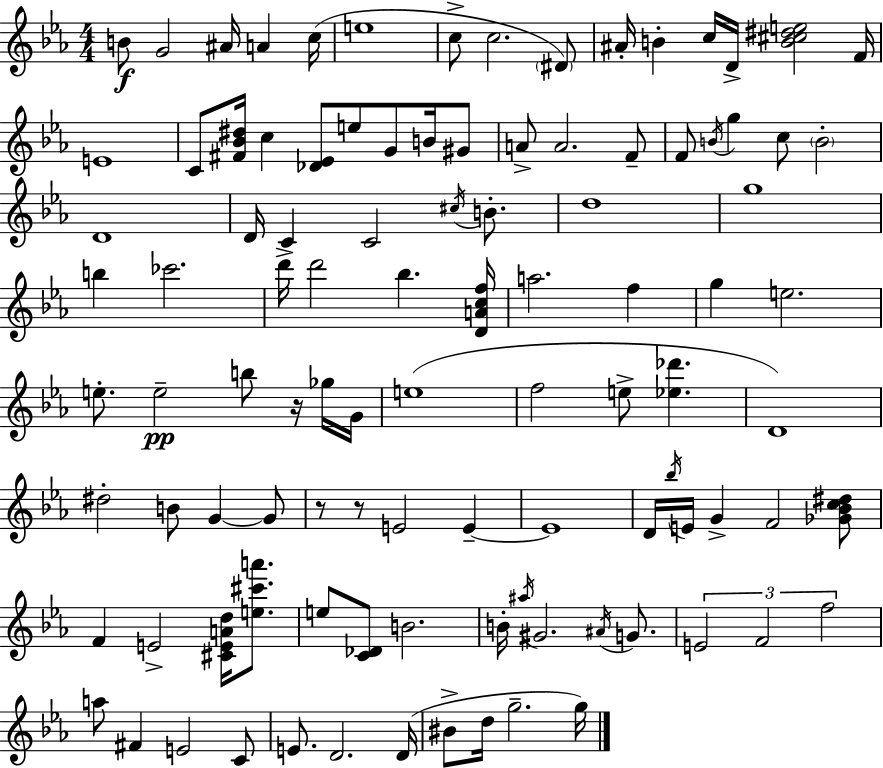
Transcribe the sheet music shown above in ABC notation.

X:1
T:
M:4/4
L:1/8
K:Eb
!f!=B G4 ^A/2 =A2 (c/2 | =e8 | !accent!c c6 ^D) | .^A/2 .=B2 c/2 !accent!D/2 [=B^c^d=e]4 F/2 |
=E8 | C [^FB^d]/2 c2 [_DE] =e G =B/2 ^G | !accent!=A =A6 !tenuto!F | F {/=B/2} g2 c .=B4 |
D8 | D/2 C2 C4 {/^c/2} .=B3/2 | d8 | g8 |
=b2 _c'6 | !accent!d'/2 d'4 b3 [D=Acf]/2 | =a6 f2 | g2 =e6 |
.=e3/2 !pp!!tenuto!=e4 =b z/2 _g/2 =G/2 | (=e8 | f4 !accent!=e [_e_d']3 | D8) |
.^d4 =B G2- G | z z =E4 !tenuto!=E2- | =E8 | D/2 {/b/2} =E/2 !accent!G2 F4 [_GBc^d] |
F2 !accent!=E4 [^C=E=Ad]/2 [=e^c'=a']3/2 | =e [C_D] =B6 | .=B/2 {/^a/2} ^G6 {/^A/2} =G3/2 | (3=E4 F4 f4 |
=a ^F2 =E4 C | =E3/2 D6 (D/2 | !accent!^B d/2 !tenuto!g6 g/2) |]